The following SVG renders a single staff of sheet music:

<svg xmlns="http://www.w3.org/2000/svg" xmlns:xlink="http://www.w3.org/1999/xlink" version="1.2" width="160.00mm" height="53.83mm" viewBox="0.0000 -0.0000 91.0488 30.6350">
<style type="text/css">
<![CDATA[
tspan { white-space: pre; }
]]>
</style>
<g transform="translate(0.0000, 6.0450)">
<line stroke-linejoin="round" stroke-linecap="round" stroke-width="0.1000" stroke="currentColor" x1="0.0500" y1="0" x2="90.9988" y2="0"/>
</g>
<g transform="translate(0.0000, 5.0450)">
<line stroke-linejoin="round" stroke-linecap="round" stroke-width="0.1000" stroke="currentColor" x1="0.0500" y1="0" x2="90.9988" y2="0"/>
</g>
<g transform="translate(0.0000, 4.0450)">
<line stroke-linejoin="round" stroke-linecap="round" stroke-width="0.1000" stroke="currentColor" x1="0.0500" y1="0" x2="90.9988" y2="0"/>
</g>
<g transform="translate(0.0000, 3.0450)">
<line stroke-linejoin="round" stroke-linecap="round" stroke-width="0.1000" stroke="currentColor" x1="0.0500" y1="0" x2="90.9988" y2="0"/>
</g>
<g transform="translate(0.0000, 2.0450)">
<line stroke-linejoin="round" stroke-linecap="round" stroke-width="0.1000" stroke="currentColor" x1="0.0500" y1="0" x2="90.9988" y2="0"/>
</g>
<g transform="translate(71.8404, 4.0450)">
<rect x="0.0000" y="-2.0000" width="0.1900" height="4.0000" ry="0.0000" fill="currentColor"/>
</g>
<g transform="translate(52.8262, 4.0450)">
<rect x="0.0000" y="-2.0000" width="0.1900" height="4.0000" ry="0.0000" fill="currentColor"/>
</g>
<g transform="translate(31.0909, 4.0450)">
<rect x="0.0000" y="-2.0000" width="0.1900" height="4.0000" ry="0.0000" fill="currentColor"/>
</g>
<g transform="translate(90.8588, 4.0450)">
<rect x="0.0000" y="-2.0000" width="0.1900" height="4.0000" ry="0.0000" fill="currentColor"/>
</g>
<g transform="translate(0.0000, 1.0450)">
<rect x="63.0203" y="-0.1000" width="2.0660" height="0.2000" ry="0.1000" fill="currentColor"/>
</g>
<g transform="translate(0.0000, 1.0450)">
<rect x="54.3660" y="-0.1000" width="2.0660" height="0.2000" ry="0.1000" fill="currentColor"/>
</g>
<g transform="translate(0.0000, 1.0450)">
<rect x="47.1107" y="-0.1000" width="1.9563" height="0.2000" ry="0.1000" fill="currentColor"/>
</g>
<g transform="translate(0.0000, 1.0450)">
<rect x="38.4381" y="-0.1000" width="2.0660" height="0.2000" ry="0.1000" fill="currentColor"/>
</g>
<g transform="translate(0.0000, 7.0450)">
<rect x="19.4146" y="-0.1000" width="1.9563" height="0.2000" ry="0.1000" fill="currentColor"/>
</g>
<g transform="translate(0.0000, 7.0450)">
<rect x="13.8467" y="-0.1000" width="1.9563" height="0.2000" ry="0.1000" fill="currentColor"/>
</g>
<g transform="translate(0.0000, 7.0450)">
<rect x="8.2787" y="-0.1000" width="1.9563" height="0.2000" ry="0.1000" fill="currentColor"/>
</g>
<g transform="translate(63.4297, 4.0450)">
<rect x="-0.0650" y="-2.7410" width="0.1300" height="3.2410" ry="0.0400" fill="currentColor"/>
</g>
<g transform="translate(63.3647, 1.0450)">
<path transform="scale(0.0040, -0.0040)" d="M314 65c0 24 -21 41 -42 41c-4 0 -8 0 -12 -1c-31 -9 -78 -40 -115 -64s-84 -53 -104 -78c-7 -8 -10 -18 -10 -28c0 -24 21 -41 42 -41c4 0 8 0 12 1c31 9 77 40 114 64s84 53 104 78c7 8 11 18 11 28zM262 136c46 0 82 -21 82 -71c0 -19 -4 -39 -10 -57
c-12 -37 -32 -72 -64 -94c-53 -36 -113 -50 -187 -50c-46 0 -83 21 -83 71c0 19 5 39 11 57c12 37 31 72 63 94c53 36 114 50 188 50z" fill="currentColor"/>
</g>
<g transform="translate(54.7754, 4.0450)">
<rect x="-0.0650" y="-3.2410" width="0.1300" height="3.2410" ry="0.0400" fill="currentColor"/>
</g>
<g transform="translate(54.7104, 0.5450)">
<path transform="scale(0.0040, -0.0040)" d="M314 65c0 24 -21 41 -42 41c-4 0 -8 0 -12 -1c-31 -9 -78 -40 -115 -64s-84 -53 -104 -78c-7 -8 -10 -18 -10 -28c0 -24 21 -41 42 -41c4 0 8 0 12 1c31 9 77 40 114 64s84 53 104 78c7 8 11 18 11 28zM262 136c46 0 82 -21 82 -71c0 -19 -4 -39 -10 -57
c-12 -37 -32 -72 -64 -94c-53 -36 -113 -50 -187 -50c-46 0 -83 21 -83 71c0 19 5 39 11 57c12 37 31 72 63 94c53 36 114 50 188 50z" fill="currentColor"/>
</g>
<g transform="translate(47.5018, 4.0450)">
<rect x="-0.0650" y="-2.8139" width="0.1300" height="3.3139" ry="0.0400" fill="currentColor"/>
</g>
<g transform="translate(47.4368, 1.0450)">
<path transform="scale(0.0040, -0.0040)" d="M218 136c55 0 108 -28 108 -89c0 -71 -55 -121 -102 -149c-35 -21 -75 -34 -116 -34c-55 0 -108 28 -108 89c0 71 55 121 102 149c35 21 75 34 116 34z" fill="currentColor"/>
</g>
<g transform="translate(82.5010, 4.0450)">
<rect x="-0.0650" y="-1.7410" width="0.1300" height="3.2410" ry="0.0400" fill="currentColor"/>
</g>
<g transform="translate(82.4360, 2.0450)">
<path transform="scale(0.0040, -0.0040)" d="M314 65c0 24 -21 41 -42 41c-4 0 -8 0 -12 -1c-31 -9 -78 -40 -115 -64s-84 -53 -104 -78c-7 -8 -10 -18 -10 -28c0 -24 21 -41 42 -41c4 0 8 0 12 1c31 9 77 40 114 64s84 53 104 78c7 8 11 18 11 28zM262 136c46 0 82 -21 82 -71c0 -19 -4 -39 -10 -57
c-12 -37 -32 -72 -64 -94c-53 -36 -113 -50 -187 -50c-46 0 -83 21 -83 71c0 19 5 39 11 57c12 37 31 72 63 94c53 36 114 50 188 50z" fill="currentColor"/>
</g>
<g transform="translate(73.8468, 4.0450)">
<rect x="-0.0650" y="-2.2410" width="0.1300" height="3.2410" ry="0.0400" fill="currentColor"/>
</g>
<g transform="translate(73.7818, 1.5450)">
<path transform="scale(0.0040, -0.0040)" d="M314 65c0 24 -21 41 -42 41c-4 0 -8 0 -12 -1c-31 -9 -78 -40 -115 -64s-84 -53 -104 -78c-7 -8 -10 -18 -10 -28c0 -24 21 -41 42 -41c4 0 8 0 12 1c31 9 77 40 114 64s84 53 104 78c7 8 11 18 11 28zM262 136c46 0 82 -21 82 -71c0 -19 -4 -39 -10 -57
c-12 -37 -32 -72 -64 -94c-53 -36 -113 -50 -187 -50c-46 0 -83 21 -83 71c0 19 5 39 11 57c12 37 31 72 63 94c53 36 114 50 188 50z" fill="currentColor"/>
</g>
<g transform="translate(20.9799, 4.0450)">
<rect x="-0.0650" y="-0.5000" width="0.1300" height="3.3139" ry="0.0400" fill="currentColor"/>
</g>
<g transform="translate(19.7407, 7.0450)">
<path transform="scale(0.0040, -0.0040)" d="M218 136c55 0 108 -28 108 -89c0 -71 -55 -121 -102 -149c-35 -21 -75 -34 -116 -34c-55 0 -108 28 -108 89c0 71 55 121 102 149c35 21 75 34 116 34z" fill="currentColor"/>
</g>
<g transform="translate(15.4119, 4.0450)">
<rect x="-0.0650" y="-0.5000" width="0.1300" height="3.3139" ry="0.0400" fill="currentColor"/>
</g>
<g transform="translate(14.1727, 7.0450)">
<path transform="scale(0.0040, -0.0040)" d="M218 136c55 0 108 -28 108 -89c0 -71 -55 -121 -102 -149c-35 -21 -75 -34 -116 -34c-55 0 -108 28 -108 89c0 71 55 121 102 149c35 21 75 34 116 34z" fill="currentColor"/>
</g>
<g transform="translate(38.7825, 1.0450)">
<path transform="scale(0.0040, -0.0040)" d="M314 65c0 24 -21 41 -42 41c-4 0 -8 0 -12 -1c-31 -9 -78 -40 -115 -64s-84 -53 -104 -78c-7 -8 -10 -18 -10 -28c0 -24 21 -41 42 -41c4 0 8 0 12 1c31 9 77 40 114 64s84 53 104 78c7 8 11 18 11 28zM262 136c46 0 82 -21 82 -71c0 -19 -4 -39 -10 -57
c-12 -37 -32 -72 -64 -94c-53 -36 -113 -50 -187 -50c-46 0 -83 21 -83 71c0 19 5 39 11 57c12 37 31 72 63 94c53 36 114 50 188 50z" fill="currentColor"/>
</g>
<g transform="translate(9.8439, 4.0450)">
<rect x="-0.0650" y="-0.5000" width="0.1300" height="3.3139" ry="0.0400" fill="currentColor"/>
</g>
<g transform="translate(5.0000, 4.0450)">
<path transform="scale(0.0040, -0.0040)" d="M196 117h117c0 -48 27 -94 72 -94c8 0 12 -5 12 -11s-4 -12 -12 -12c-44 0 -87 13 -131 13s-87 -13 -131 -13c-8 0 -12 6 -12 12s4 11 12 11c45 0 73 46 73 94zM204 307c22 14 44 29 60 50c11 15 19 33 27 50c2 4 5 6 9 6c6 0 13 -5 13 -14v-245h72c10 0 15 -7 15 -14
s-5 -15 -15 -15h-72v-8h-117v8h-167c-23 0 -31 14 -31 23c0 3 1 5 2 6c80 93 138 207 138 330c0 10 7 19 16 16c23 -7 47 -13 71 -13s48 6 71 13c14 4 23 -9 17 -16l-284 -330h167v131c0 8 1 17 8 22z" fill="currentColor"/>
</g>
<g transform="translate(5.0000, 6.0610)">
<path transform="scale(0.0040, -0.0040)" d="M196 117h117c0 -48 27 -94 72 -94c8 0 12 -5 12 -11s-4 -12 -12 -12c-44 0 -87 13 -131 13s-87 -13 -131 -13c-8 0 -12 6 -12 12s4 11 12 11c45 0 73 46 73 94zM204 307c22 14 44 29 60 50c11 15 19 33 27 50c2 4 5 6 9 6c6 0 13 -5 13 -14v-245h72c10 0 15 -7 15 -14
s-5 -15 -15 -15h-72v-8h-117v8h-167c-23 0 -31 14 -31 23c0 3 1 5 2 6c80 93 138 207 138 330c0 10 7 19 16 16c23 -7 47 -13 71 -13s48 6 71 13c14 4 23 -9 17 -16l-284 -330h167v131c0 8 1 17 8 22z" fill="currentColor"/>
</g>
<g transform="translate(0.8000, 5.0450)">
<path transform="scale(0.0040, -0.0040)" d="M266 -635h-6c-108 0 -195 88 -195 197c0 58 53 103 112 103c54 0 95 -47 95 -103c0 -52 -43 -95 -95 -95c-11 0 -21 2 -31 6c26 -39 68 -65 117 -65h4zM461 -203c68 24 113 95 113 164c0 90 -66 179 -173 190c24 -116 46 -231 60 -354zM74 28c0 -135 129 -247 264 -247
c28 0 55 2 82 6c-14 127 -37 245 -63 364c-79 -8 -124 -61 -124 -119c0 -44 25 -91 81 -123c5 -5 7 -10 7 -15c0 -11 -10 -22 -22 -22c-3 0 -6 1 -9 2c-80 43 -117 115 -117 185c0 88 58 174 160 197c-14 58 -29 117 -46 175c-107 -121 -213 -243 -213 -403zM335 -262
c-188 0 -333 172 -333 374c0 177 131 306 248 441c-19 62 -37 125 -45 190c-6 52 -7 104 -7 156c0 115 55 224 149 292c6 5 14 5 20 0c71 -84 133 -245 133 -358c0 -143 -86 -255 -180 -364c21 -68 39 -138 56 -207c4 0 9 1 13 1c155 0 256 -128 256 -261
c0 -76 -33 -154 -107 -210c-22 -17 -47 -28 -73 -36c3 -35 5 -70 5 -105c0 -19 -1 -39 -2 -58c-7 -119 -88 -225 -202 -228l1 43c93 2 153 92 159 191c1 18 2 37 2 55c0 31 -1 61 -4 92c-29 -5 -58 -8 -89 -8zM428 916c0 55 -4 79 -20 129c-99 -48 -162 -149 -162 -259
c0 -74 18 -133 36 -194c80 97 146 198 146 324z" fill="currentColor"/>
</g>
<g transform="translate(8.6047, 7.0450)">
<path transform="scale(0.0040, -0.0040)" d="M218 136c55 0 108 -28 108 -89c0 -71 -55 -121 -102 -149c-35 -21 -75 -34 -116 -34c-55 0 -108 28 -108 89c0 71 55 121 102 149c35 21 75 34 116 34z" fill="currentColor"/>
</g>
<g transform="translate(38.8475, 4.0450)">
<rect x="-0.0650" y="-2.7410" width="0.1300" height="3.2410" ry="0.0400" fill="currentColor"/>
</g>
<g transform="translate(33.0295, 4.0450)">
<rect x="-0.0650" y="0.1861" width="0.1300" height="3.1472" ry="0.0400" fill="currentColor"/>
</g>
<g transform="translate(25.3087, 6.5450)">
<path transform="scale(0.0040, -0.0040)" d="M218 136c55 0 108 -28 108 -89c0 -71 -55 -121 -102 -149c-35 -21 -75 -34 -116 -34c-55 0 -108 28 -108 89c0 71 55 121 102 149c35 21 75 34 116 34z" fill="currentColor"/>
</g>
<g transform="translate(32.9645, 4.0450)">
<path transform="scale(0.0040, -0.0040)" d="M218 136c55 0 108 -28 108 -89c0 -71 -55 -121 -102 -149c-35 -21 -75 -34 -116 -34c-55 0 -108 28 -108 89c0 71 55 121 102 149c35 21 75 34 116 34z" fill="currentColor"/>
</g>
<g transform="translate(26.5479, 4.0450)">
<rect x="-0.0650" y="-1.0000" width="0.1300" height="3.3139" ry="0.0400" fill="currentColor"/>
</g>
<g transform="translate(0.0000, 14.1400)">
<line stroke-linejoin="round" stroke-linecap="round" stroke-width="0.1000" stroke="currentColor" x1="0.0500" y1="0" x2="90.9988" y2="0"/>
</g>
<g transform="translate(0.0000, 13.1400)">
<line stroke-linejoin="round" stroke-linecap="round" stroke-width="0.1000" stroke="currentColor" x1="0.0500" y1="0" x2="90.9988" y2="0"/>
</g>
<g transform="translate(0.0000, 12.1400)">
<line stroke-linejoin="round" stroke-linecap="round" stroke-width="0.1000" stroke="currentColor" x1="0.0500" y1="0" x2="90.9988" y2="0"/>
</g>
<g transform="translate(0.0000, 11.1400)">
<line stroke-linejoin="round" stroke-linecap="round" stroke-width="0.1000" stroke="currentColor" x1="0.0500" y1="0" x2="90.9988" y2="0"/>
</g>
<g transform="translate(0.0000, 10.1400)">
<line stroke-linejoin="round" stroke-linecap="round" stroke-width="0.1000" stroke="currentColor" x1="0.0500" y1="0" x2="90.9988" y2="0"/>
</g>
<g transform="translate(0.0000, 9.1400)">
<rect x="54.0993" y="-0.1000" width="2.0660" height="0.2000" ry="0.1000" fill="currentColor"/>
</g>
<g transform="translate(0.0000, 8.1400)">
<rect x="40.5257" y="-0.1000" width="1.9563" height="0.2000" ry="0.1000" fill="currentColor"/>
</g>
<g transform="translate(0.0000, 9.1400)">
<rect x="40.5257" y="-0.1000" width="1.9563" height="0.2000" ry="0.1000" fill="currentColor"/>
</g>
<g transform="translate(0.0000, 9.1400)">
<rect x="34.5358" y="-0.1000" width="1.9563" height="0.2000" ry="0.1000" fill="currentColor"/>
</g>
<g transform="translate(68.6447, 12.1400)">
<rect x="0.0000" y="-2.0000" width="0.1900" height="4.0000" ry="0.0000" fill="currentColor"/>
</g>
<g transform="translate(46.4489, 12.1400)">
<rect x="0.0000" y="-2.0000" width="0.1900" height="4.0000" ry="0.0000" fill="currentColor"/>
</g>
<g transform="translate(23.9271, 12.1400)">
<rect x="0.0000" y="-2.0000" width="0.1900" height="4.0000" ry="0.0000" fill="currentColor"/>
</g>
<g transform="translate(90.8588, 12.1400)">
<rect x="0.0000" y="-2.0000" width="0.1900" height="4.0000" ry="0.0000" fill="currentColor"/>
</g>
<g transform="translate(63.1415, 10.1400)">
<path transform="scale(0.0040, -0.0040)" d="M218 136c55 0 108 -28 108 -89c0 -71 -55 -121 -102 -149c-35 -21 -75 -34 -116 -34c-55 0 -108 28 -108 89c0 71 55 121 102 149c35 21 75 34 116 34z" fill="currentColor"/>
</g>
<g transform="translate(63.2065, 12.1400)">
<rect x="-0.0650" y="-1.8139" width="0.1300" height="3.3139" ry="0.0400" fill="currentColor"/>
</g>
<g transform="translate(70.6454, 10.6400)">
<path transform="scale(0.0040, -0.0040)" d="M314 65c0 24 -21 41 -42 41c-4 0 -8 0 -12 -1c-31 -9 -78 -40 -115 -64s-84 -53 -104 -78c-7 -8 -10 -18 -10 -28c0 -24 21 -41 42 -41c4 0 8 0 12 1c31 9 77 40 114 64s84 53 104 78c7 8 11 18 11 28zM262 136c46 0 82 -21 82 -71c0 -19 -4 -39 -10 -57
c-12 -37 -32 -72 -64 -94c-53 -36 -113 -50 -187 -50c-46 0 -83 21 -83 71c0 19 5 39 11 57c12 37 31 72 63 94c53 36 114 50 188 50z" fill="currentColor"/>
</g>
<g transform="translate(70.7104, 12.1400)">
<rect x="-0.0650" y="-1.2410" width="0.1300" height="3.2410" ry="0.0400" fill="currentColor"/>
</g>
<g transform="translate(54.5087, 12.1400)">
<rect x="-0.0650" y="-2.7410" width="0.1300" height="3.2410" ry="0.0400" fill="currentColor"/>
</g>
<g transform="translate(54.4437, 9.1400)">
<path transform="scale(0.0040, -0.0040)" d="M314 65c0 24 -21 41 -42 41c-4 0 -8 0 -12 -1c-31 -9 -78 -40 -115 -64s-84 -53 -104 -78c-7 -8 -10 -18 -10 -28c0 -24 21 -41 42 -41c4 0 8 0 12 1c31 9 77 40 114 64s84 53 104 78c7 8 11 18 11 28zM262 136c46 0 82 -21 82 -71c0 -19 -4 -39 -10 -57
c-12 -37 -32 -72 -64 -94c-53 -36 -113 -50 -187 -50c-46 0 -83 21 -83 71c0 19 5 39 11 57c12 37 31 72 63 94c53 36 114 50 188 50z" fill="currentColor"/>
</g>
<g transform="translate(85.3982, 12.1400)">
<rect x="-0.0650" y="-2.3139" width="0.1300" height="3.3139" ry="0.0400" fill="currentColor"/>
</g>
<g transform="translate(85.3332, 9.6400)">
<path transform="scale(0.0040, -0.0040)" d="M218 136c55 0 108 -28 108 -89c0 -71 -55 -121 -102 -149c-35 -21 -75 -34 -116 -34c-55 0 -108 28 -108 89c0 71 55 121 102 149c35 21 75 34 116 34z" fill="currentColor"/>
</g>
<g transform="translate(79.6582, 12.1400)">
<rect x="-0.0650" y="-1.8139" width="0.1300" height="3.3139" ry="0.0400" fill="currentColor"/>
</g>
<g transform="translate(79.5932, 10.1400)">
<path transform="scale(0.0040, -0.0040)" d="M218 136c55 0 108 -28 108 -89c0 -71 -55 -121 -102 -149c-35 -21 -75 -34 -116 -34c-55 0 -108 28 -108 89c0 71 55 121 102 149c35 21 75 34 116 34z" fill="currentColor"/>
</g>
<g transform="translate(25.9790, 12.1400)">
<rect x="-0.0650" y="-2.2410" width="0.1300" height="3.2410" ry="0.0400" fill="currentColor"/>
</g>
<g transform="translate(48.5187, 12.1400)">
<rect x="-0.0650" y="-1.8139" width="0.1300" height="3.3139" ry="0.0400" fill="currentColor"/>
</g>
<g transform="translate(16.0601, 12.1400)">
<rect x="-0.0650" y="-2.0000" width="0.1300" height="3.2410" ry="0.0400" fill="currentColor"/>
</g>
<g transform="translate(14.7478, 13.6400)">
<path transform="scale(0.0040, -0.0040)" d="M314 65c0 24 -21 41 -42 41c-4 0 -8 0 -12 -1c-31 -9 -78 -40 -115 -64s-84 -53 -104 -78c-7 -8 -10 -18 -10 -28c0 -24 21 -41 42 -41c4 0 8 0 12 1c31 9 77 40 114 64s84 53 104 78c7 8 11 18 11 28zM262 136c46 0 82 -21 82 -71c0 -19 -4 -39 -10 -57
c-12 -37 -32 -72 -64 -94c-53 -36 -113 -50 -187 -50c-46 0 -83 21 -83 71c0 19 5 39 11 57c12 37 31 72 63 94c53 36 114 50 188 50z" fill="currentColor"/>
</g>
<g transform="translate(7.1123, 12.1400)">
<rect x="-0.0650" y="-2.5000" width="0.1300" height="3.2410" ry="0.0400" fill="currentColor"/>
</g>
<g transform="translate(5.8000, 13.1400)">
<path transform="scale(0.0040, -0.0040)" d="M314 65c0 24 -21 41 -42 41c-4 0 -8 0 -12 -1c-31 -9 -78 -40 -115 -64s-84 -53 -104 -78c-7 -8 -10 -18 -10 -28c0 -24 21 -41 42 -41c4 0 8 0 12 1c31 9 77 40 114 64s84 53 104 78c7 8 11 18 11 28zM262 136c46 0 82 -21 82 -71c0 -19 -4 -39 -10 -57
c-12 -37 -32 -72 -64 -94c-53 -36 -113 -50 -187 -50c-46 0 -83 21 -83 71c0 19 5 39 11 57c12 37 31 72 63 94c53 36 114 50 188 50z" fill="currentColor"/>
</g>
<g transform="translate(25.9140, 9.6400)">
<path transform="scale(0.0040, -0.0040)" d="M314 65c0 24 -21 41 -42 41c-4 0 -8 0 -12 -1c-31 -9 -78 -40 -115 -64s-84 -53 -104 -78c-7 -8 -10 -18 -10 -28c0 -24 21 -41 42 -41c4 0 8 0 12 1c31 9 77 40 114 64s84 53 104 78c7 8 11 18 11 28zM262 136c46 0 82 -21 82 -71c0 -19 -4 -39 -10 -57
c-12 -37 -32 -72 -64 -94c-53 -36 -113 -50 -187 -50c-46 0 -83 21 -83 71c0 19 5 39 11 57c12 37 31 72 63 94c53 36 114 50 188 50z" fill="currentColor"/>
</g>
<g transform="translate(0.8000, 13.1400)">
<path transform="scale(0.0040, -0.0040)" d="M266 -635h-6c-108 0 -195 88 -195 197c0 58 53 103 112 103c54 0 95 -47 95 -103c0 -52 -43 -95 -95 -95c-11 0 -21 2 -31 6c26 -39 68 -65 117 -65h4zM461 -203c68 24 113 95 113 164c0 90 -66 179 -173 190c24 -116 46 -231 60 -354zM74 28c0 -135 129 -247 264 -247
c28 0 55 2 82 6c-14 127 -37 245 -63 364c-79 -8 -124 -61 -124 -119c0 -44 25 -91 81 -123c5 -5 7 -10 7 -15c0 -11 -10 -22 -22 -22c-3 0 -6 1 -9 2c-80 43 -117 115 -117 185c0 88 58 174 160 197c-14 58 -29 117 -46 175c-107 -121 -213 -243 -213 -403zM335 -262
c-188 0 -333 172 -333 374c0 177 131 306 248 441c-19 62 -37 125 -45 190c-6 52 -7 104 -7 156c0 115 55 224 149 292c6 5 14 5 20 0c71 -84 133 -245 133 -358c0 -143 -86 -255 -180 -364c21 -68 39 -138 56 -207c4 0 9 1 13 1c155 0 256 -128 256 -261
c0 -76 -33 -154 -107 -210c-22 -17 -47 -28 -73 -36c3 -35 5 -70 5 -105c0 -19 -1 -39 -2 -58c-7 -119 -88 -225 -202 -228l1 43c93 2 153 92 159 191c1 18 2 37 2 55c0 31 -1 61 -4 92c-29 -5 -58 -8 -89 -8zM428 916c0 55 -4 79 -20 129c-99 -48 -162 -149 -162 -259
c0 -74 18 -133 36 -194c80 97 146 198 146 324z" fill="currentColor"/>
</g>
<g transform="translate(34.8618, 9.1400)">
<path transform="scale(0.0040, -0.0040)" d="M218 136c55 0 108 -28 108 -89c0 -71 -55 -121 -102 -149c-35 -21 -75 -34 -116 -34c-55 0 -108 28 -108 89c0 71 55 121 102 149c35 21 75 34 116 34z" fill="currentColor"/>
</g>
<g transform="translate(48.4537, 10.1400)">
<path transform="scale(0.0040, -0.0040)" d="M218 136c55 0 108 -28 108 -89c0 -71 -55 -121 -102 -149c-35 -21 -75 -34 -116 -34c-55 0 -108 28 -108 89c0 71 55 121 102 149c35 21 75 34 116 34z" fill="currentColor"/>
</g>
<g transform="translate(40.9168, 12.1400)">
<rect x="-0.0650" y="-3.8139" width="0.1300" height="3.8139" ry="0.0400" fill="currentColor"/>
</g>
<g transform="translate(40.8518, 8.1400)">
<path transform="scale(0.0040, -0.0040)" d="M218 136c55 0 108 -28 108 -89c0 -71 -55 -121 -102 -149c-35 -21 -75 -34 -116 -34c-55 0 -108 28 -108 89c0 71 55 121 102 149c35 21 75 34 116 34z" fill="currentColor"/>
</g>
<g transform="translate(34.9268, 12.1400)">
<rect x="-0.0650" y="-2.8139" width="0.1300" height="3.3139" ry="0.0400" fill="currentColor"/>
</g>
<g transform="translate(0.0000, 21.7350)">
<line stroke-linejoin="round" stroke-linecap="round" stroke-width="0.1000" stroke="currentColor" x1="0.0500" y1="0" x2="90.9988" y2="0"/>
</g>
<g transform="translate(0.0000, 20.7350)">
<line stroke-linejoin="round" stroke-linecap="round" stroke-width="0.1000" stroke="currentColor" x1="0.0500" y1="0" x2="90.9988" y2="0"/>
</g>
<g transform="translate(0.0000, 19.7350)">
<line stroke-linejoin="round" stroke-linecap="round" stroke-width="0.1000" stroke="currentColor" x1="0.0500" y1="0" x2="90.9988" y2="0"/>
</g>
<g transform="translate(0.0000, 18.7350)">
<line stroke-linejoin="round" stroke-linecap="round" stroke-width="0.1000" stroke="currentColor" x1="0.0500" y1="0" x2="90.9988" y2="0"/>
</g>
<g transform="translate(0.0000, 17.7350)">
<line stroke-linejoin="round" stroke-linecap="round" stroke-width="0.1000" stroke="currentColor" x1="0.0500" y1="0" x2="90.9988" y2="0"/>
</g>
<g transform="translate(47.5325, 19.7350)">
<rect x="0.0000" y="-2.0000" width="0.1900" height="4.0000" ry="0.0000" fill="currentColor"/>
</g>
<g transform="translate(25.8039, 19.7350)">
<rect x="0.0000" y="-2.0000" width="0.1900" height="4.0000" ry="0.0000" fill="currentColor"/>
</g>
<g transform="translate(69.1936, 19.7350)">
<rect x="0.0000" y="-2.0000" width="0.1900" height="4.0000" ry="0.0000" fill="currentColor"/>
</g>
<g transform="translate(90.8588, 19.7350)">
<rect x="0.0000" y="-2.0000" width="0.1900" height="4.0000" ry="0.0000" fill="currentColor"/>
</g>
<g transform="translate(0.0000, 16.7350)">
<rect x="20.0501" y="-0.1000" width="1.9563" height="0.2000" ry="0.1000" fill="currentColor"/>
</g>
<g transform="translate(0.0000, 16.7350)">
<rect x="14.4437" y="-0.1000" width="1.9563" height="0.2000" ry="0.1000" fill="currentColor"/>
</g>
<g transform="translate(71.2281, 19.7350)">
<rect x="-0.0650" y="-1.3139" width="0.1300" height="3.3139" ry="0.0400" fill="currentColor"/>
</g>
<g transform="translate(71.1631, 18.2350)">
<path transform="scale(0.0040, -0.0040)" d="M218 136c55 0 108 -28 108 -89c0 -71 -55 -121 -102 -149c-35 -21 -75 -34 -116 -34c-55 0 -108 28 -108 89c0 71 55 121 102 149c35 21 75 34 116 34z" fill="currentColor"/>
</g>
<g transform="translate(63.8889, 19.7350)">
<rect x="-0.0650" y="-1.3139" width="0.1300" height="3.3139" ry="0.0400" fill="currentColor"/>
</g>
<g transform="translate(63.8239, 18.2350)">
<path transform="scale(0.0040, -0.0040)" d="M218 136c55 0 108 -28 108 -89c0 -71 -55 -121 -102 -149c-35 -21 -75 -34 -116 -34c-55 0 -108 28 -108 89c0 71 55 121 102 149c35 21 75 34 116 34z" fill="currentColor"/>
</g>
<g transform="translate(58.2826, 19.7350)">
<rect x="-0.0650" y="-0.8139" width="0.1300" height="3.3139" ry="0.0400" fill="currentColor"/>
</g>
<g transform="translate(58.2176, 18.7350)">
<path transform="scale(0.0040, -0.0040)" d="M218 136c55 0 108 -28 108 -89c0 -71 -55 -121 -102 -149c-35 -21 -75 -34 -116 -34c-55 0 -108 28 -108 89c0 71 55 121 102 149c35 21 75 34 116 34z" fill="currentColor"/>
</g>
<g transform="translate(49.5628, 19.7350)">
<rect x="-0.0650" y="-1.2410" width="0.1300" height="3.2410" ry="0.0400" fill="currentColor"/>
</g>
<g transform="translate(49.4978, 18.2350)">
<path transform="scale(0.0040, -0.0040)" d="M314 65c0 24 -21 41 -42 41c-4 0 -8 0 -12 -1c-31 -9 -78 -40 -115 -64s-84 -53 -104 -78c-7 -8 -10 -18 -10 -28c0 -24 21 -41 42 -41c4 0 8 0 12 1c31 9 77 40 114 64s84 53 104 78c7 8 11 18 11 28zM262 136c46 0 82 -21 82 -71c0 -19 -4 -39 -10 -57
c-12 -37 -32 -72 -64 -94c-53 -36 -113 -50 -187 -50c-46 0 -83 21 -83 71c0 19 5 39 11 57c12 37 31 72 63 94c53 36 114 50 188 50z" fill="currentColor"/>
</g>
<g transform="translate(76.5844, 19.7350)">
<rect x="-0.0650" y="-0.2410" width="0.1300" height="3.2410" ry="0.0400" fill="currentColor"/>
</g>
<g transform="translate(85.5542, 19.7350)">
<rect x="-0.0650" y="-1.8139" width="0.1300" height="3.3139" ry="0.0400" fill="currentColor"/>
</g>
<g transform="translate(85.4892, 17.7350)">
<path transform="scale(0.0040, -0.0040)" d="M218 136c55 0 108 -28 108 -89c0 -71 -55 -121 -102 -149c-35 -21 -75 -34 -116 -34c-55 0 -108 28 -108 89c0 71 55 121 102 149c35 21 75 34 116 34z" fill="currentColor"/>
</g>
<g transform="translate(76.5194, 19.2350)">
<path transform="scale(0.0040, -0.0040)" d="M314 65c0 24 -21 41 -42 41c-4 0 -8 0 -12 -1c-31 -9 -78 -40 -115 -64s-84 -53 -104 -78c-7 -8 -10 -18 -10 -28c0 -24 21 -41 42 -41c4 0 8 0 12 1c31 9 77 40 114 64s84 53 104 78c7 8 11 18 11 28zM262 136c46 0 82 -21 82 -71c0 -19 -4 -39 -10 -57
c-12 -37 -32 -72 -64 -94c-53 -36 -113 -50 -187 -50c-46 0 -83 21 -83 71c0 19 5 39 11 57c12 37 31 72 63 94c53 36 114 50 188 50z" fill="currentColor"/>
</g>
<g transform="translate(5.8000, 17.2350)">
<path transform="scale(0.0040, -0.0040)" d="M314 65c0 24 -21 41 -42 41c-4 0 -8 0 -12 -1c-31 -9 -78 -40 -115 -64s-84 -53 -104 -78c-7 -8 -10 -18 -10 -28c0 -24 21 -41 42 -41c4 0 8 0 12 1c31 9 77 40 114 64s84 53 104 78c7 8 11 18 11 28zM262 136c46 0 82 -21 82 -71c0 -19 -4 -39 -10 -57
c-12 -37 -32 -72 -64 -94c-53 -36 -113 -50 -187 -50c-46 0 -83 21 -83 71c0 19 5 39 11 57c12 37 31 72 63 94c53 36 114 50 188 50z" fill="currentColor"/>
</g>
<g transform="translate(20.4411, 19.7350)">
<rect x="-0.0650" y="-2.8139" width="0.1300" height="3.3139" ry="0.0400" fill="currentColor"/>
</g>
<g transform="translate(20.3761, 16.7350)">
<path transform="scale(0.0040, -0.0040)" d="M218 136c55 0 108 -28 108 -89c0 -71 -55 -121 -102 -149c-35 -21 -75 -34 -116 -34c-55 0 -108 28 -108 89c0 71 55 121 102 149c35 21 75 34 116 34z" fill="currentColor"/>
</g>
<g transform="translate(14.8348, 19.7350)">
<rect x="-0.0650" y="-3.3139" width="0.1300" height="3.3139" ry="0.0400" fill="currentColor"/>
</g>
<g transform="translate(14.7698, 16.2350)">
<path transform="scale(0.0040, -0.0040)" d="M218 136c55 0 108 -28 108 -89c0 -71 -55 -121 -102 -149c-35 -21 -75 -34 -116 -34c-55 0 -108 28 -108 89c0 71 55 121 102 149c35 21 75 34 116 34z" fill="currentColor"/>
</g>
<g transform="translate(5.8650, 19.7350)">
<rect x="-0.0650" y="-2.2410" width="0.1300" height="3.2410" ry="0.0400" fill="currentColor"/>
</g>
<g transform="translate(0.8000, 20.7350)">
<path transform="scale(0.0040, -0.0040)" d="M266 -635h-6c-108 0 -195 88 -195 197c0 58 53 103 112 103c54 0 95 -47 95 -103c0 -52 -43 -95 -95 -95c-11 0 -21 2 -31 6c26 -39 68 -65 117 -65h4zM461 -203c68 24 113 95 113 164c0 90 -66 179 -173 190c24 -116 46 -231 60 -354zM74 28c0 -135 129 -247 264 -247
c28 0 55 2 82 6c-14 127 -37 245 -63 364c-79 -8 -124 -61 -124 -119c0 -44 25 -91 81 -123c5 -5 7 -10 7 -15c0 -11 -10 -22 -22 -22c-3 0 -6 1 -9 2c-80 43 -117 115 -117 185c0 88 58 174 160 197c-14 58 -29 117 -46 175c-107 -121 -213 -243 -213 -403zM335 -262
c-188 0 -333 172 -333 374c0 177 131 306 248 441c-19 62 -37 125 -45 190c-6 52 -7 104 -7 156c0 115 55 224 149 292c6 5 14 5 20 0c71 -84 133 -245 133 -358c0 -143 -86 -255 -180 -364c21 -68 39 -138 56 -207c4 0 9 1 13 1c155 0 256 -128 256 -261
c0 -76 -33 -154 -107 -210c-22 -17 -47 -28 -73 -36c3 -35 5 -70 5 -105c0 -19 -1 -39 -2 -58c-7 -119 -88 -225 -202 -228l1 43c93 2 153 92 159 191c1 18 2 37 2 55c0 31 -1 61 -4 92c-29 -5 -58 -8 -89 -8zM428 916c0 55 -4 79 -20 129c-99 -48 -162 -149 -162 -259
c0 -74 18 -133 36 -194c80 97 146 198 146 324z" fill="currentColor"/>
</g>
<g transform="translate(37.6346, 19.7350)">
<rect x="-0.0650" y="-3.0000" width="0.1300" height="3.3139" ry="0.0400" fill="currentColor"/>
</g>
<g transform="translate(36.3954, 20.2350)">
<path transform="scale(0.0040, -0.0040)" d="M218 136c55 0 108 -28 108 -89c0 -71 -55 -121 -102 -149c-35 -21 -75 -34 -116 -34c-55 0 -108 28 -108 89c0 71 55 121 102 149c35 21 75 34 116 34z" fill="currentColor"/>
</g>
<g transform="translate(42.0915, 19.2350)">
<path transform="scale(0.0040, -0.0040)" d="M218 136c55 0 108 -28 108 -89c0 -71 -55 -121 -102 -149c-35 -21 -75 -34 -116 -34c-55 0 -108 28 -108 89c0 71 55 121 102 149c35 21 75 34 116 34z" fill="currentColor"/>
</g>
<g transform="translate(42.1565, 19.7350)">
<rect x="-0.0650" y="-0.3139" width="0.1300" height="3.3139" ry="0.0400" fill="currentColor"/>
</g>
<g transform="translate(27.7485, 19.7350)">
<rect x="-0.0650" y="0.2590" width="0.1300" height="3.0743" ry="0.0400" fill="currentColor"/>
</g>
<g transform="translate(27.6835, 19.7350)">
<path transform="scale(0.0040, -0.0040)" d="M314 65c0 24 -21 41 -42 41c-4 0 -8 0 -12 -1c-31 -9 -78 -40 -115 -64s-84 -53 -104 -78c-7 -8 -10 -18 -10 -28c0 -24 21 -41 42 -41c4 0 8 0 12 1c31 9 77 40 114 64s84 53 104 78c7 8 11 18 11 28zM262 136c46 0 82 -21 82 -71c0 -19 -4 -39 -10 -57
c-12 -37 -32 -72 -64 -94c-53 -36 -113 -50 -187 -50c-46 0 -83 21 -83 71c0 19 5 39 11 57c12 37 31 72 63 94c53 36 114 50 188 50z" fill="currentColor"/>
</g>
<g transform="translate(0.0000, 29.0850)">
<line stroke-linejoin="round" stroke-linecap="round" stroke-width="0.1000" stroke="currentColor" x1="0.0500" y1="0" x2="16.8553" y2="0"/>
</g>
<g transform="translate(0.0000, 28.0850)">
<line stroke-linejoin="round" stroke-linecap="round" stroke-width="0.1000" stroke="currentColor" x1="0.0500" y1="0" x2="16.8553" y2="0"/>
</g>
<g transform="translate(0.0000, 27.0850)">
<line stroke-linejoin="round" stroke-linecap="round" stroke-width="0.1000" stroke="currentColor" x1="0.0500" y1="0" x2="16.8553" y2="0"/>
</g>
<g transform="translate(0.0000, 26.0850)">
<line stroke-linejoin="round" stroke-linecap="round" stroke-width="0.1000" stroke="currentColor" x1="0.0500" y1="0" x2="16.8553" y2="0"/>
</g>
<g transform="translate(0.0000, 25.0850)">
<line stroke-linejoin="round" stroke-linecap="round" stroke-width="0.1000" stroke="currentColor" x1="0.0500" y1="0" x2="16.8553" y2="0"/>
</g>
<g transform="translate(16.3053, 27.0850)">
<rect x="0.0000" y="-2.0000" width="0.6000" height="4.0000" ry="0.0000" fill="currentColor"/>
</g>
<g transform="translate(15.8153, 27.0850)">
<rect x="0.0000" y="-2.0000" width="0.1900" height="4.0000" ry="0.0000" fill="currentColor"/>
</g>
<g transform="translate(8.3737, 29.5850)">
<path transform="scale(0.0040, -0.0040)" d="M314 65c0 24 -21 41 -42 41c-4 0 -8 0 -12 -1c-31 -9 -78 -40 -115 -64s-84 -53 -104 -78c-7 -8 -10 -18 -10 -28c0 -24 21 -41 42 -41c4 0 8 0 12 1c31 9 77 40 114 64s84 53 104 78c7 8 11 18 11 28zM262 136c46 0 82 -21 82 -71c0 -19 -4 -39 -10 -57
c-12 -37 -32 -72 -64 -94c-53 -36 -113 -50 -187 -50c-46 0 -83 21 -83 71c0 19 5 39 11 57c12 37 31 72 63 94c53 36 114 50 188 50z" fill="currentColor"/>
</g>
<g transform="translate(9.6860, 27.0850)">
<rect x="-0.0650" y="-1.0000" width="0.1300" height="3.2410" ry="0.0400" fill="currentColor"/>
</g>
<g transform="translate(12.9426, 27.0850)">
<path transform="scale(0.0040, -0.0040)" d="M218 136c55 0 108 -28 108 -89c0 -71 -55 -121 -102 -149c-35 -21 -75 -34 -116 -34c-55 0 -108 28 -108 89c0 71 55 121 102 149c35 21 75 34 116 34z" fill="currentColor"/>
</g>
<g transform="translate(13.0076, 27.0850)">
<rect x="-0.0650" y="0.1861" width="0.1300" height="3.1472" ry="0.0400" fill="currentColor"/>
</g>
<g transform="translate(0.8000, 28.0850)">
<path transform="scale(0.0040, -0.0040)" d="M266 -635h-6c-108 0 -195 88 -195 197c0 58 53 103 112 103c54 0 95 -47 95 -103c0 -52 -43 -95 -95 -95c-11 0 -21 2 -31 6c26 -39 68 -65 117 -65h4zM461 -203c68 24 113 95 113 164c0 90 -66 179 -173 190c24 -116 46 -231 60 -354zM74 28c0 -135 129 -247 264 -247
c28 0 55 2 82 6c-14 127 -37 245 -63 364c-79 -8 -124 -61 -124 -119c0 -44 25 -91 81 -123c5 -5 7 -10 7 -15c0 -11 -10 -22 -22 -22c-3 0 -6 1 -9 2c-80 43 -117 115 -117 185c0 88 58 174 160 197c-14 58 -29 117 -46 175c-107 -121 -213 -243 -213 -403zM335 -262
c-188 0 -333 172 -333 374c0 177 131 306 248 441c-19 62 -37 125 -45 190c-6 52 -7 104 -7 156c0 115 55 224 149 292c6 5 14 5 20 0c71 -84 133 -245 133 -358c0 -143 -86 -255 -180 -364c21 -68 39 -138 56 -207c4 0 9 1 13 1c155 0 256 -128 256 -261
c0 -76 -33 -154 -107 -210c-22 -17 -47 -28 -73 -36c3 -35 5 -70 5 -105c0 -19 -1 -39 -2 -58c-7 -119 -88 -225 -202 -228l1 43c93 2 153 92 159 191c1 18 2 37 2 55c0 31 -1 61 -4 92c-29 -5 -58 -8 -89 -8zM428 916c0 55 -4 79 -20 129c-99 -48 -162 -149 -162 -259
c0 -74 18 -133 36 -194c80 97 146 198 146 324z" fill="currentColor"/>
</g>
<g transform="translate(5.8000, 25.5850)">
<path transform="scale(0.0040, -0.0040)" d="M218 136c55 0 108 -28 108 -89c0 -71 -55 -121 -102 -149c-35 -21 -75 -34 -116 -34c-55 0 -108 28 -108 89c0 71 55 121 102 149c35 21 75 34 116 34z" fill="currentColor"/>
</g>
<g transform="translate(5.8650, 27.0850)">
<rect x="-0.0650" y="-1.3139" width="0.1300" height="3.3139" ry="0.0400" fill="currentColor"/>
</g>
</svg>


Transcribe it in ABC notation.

X:1
T:
M:4/4
L:1/8
K:C
C2 C2 C2 D2 | B2 a4 a2 | b4 a4 | g4 f4 |
G4 F4 | g4 a2 c'2 | f2 a4 f2 | e4 f2 g2 |
g4 b2 a2 | B4 A2 c2 | e4 d2 e2 | e2 c4 f2 |
e2 D4 B2 |]